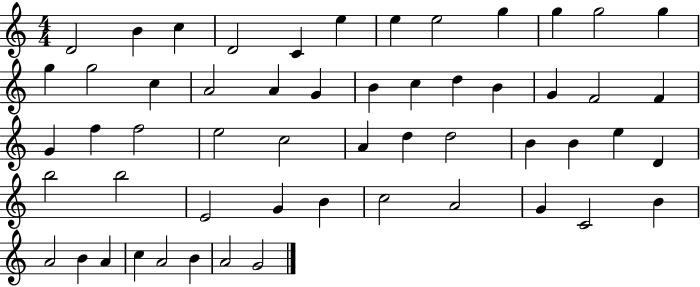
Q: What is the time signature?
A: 4/4